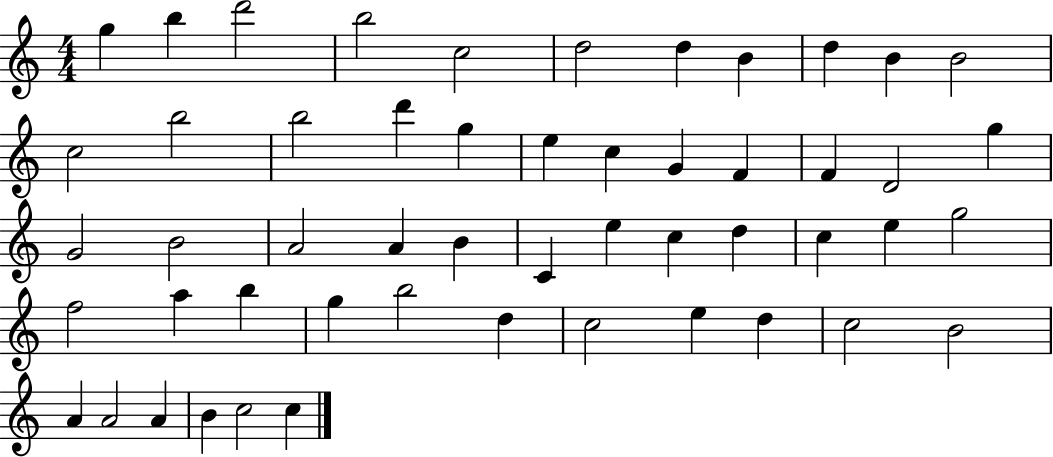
X:1
T:
M:4/4
L:1/8
K:C
g2 b2 d'4 | b4 c4 | d4 d2 B2 | d2 B2 B4 |
c4 b4 | b4 d'2 g2 | e2 c2 G2 F2 | F2 D4 g2 |
G4 B4 | A4 A2 B2 | C2 e2 c2 d2 | c2 e2 g4 |
f4 a2 b2 | g2 b4 d2 | c4 e2 d2 | c4 B4 |
A2 A4 A2 | B2 c4 c2 |]